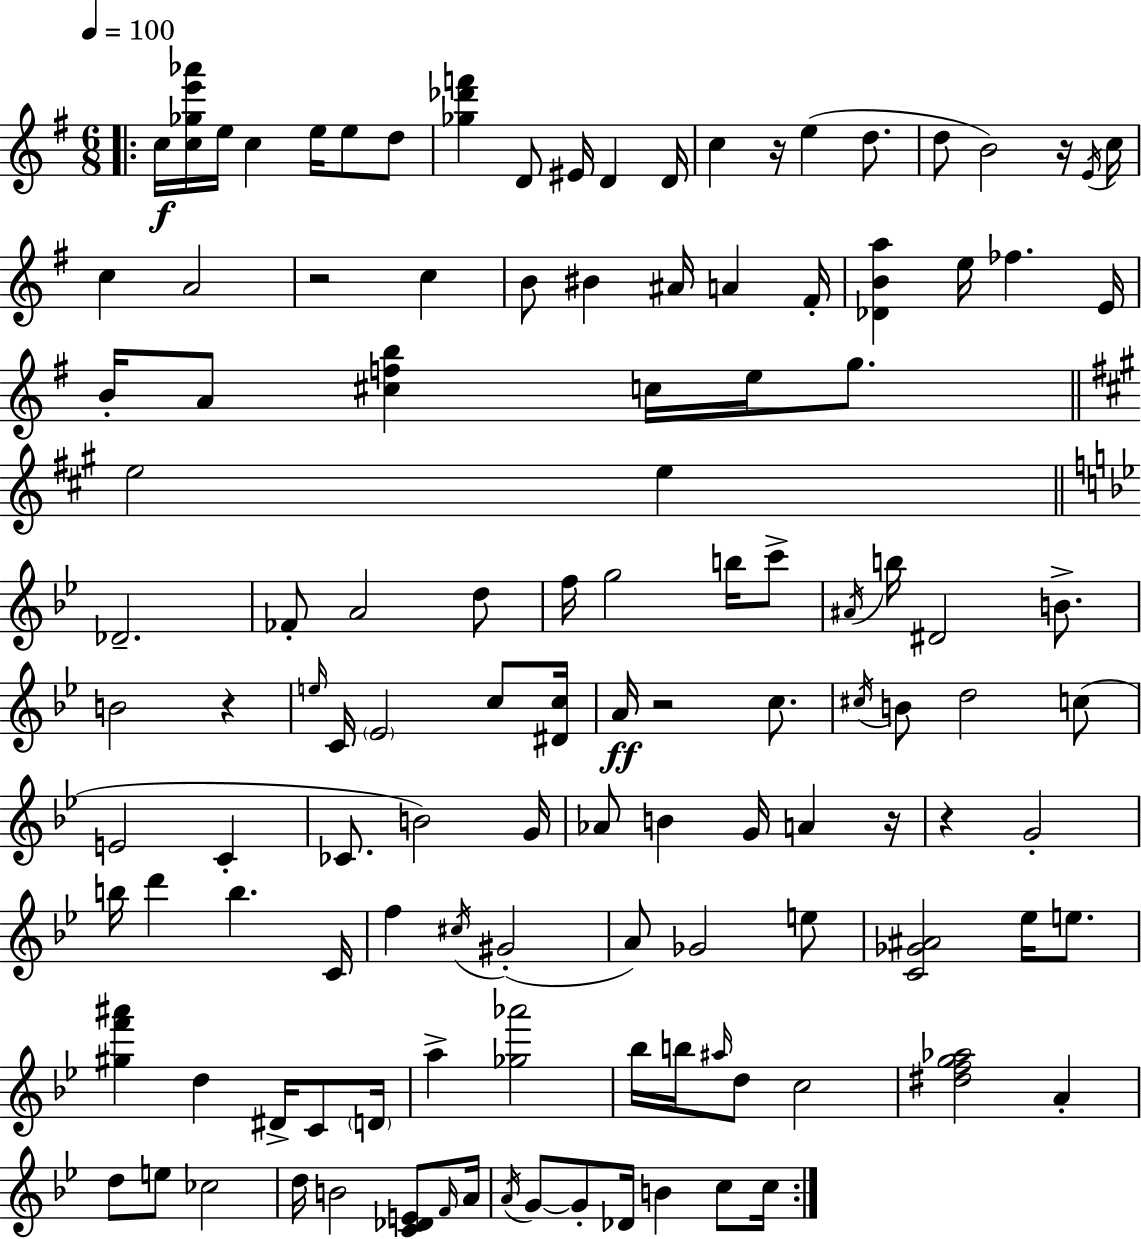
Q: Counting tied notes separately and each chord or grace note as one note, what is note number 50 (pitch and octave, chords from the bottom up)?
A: D#4